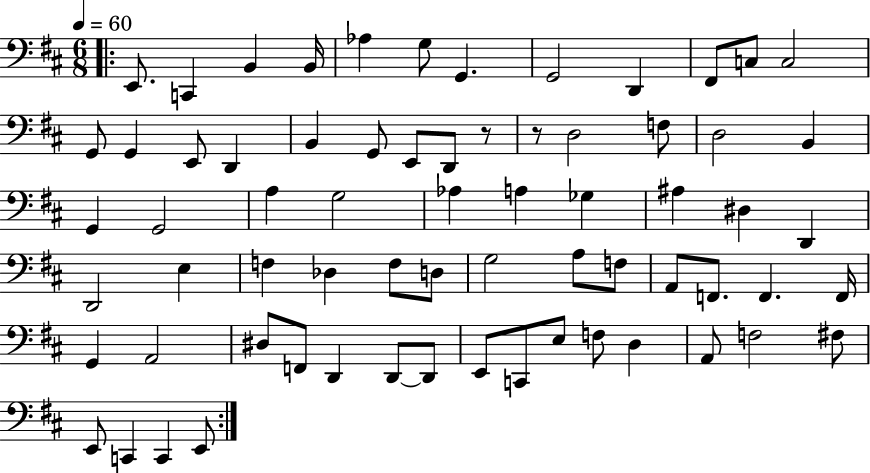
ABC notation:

X:1
T:
M:6/8
L:1/8
Q:1/4=60
K:D clef=bass
|: E,,3/2 =C,,2 B,,2 B,,/2 | _A,2 G, G,,3 | G,,4 D,,2 | F,, =C, =C,4 |
G,, G,,2 E,, D,,2 | B,,2 G,, E,, D,, z | z D,4 =F, | D,4 B,,2 |
G,,2 G,,4 | A,2 G,4 | _A,2 =A,2 _G,2 | ^A,2 ^D,2 =D,,2 |
D,,4 E,2 | =F,2 _D,2 =F, =D, | G,4 A, =F, | A,, =F,,3/2 =F,,3 =F,,/2 |
G,,2 A,,4 | ^D, =F,, =D,,2 =D,,- =D,, | E,, =C,, E, =F, D,2 | A,, =F,4 ^F, |
E,, =C,,2 =C,,2 E,, :|